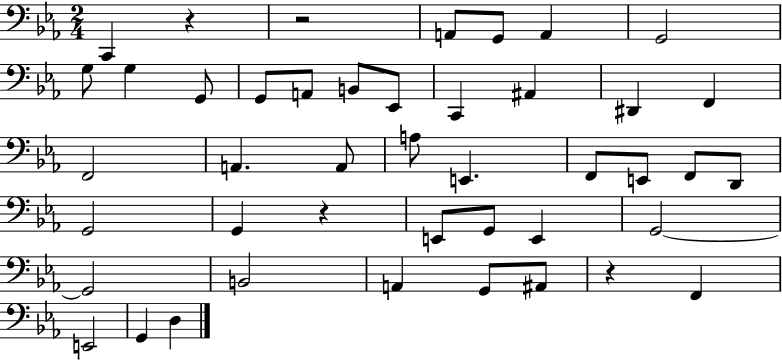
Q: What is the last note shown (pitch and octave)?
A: D3